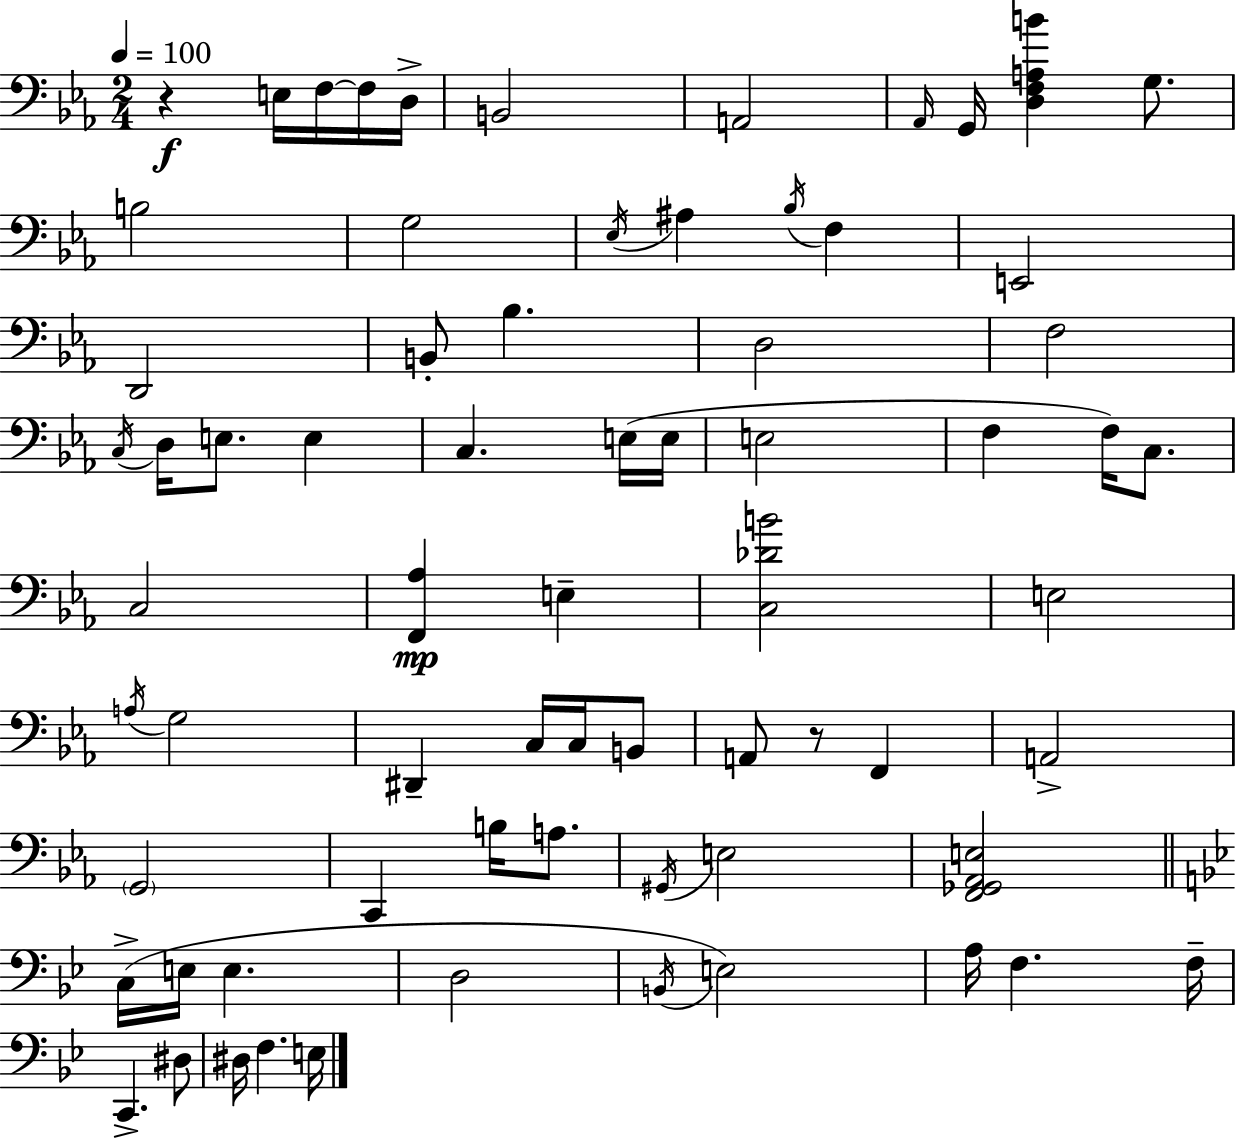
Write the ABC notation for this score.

X:1
T:
M:2/4
L:1/8
Q:1/4=100
K:Cm clef=bass
!f!z2 =E,/2 F,/2- F,/2 !accent!D,/2 | =B,,4 | =A,,4 | {A,,/2} G,,/2 [D,F,=A,=B]2 G,3/2 |
=B,4 | G,4 | {/E,/2} ^A,2 {/B,/2} F,2 | =E,,4 |
D,,4 | .=B,, _B,3 | D,4 | F,4 |
{/C,/2} D,/2 =E,3/2 =E,2 | C,3 (=E,/2 =E,/2 | =E,4 | F,2 F,/2) C,3/2 |
C,4 | !mp![F,,A,]2 !tenuto!=E,2 | [C,_D=B]4 | =E,4 |
{/=A,/2} G,4 | !tenuto!^D,,2 C,/2 C,/2 =B,, | =A,, z F,,2 | !accent!=A,,4 |
G,,4 | C,,2 =B,/2 =A,3/2 | {/^G,,/2} =E,4 | [F,,_G,,A,,=E,]4 ||
K:Bb clef=bass
(!accent!C,/2 =E,/2 =E,3 | D,4 | {/=B,,/2} =E,4) | A,/2 F,3 !tenuto!F,/2 |
!accent!C,,3 ^D, | ^D,/2 F,3 =E,/2 |]